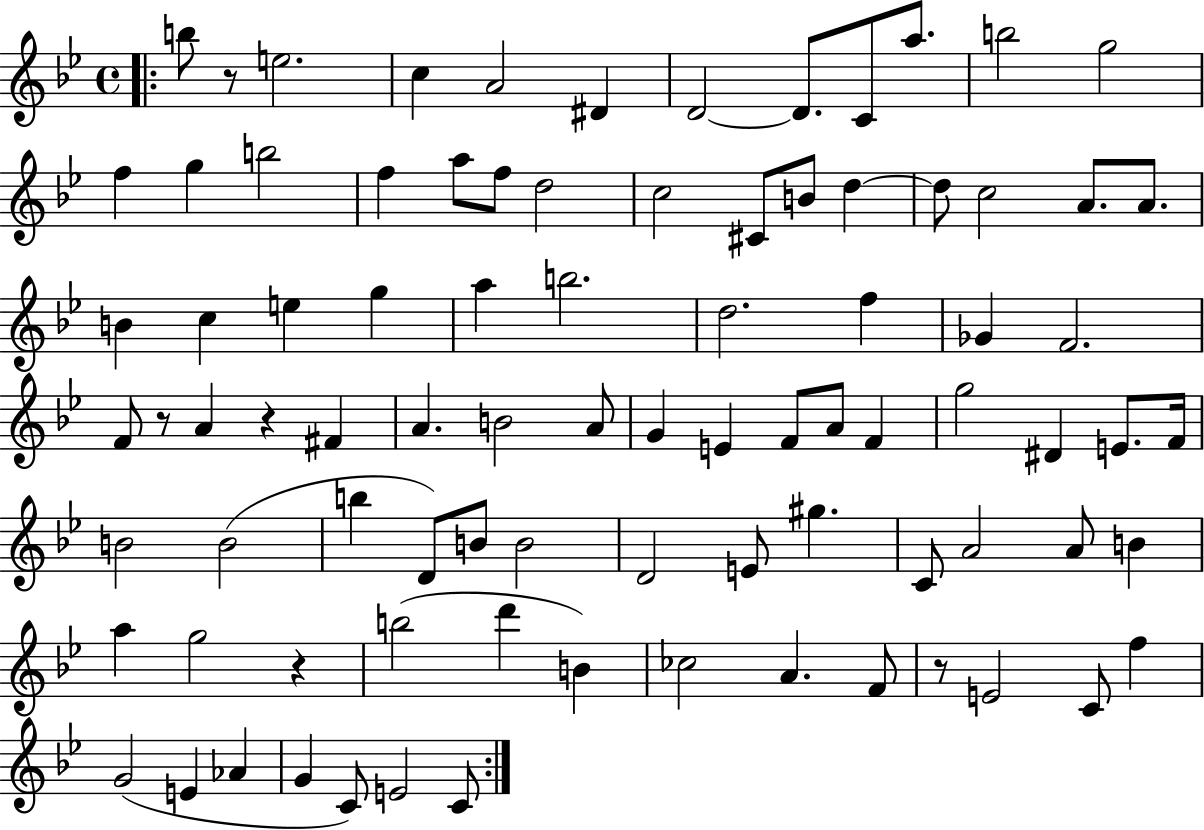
{
  \clef treble
  \time 4/4
  \defaultTimeSignature
  \key bes \major
  \repeat volta 2 { \bar ".|:" b''8 r8 e''2. | c''4 a'2 dis'4 | d'2~ d'8. c'8 a''8. | b''2 g''2 | \break f''4 g''4 b''2 | f''4 a''8 f''8 d''2 | c''2 cis'8 b'8 d''4~ | d''8 c''2 a'8. a'8. | \break b'4 c''4 e''4 g''4 | a''4 b''2. | d''2. f''4 | ges'4 f'2. | \break f'8 r8 a'4 r4 fis'4 | a'4. b'2 a'8 | g'4 e'4 f'8 a'8 f'4 | g''2 dis'4 e'8. f'16 | \break b'2 b'2( | b''4 d'8) b'8 b'2 | d'2 e'8 gis''4. | c'8 a'2 a'8 b'4 | \break a''4 g''2 r4 | b''2( d'''4 b'4) | ces''2 a'4. f'8 | r8 e'2 c'8 f''4 | \break g'2( e'4 aes'4 | g'4 c'8) e'2 c'8 | }
}